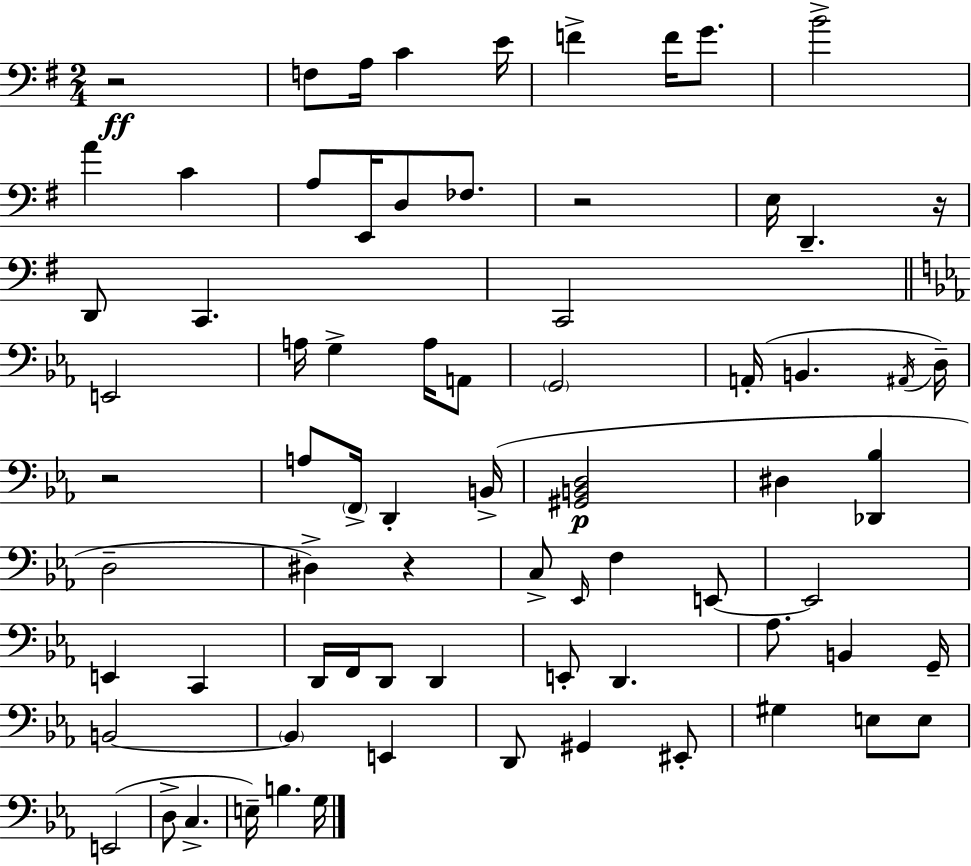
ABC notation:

X:1
T:
M:2/4
L:1/8
K:G clef=bass
!ff!z4 | =F, A,/2 C2 E/2 | !accent!=F2 =F/2 G3/2 | !accent!B4 |
A2 C2 | A, E,,/2 D, _F,3/2 | z4 | E,/2 !tenuto!D,,3 z/2 |
D,, C,,3 | C,,4 ||
K:Eb clef=bass
=E,,4 | =A,/2 !accent!G,2 =A,/2 =A,, | G,,4 | (.=A,,/2 =B,,3 {/^A,,/2} !tenuto!D,/2) |
z4 | =A, !accent!F,,/2 .D,,2 (!accent!=B,,/2 | !p![^G,,=B,,D,]4 | ^D,2 [_D,,B,]2 |
!tenuto!D,4 | !accent!^D,2) z2 | !accent!C, {E,,/2} F,2 =E,,- | =E,,4 |
=E,,2 C,,2 | D,,/2 F,,/2 D,, D,,2 | .=E,, D,,3 | A,3/2 =B,,2 !tenuto!G,,/2 |
=B,,4- | =B,,2 =E,,2 | D,, ^G,,2 .^E,, | ^G,2 =E, =E, |
(=E,,4 | !accent!D, !accent!C,3 | !tenuto!=E,/2) =B,3 G,/2 |]